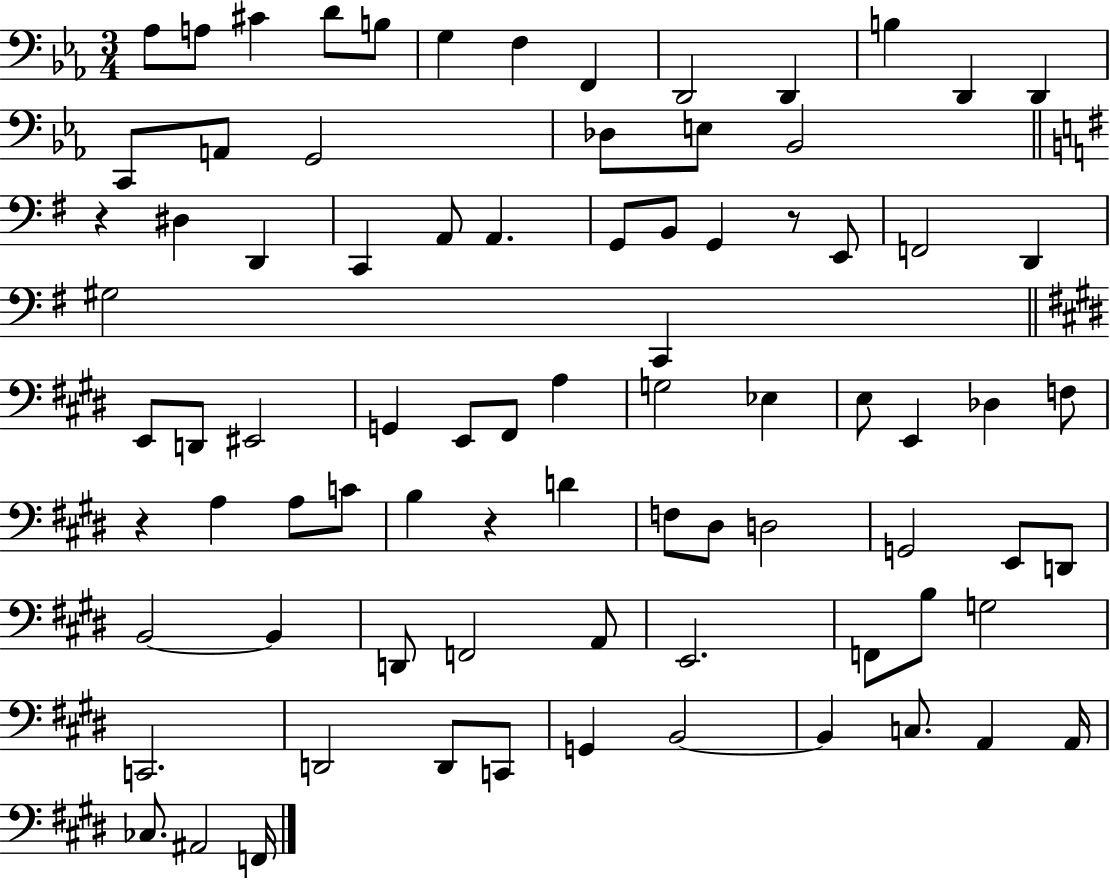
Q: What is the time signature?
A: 3/4